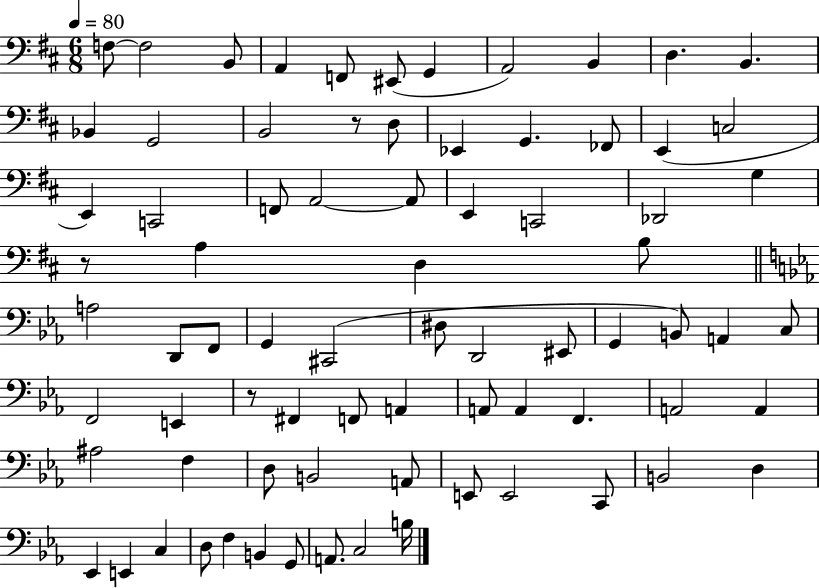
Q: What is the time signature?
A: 6/8